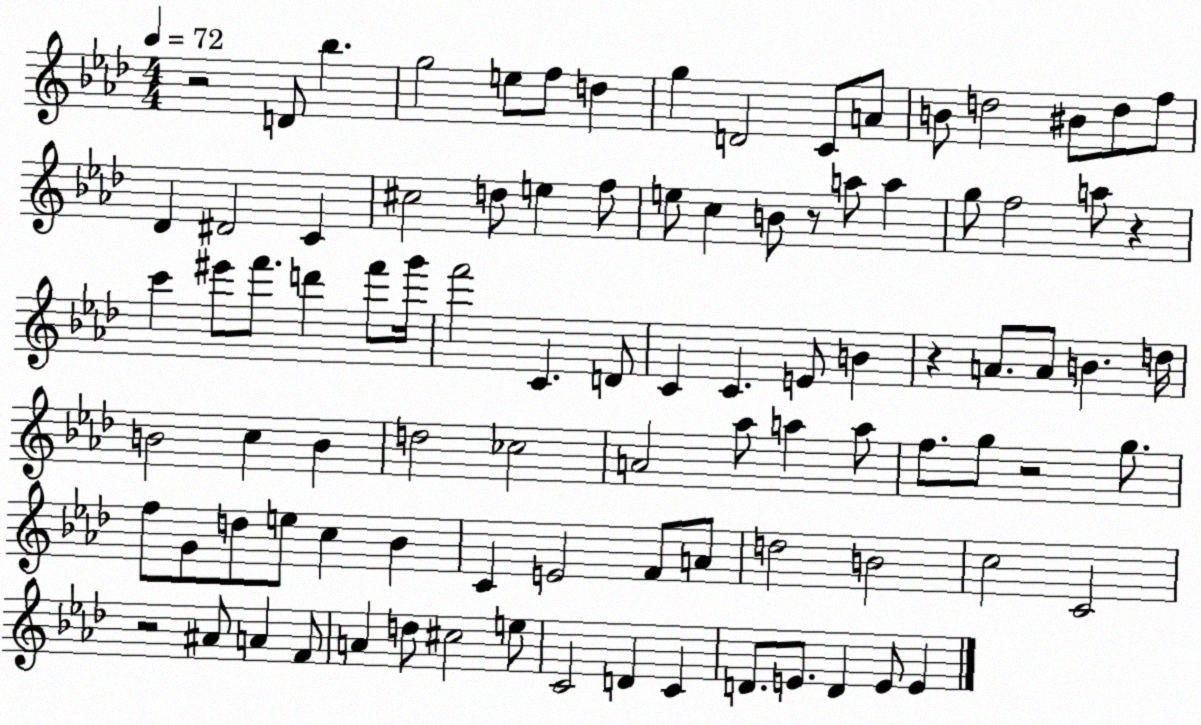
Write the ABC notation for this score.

X:1
T:
M:4/4
L:1/8
Q:1/4=72
K:Ab
z4 =D b3 | g4 =e f =d2 | g2 =D4 C =A | =B =d4 ^B =d f |
D2 ^D4 C2 | ^c4 =d =e2 f | =e c2 =B z =a =a2 | g f4 =a z2 |
c'2 ^e' f'3/2 =d'2 f' g'/2 | f'4 C3 =D | C2 C3 =E =B2 | z2 =A3/2 =A =B3 =d/2 |
=B4 c2 =B2 | =d4 _c4 | =A4 _a =a2 =a | f3/2 g z4 g3/2 |
f G =d =e c2 B2 | C2 =E4 F =A | =d4 =B4 | c4 C4 |
z4 ^A =A2 F | =A2 =d ^c4 =e | C4 =D2 C2 | =D3/2 =E3/2 =D2 =E =E2 |]